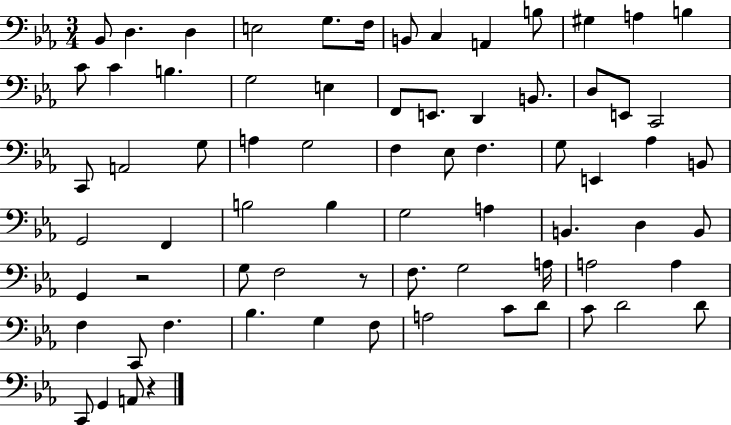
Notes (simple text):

Bb2/e D3/q. D3/q E3/h G3/e. F3/s B2/e C3/q A2/q B3/e G#3/q A3/q B3/q C4/e C4/q B3/q. G3/h E3/q F2/e E2/e. D2/q B2/e. D3/e E2/e C2/h C2/e A2/h G3/e A3/q G3/h F3/q Eb3/e F3/q. G3/e E2/q Ab3/q B2/e G2/h F2/q B3/h B3/q G3/h A3/q B2/q. D3/q B2/e G2/q R/h G3/e F3/h R/e F3/e. G3/h A3/s A3/h A3/q F3/q C2/e F3/q. Bb3/q. G3/q F3/e A3/h C4/e D4/e C4/e D4/h D4/e C2/e G2/q A2/e R/q